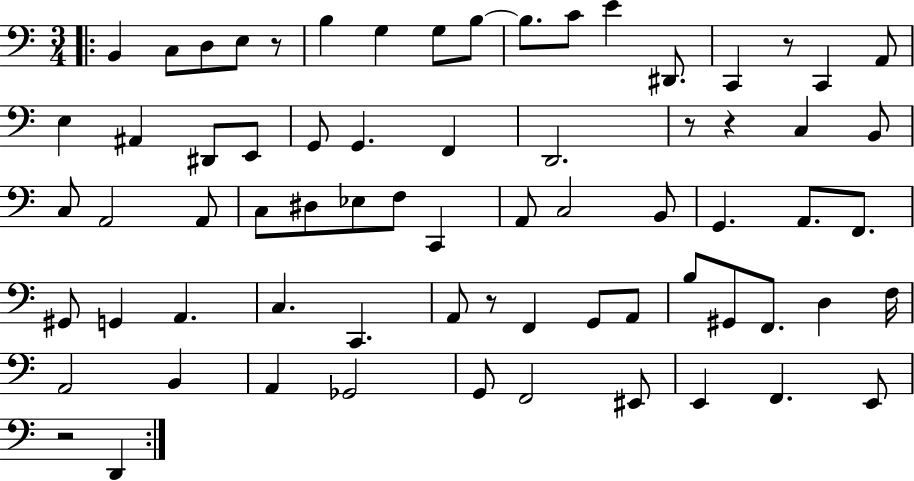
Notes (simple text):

B2/q C3/e D3/e E3/e R/e B3/q G3/q G3/e B3/e B3/e. C4/e E4/q D#2/e. C2/q R/e C2/q A2/e E3/q A#2/q D#2/e E2/e G2/e G2/q. F2/q D2/h. R/e R/q C3/q B2/e C3/e A2/h A2/e C3/e D#3/e Eb3/e F3/e C2/q A2/e C3/h B2/e G2/q. A2/e. F2/e. G#2/e G2/q A2/q. C3/q. C2/q. A2/e R/e F2/q G2/e A2/e B3/e G#2/e F2/e. D3/q F3/s A2/h B2/q A2/q Gb2/h G2/e F2/h E#2/e E2/q F2/q. E2/e R/h D2/q